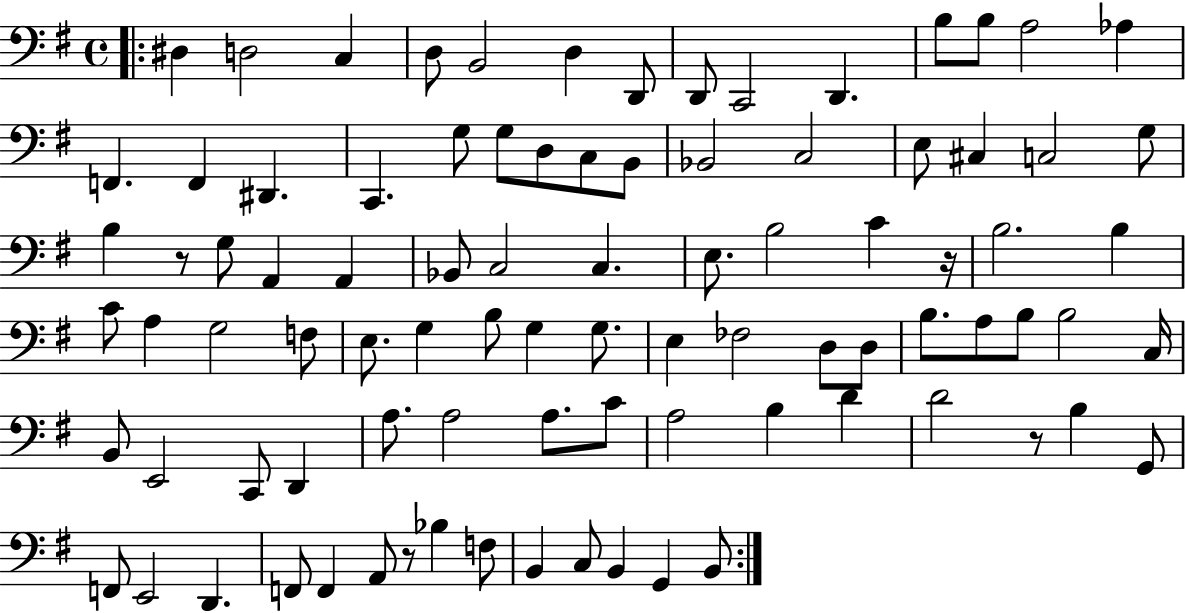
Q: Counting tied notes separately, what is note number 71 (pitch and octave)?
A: D4